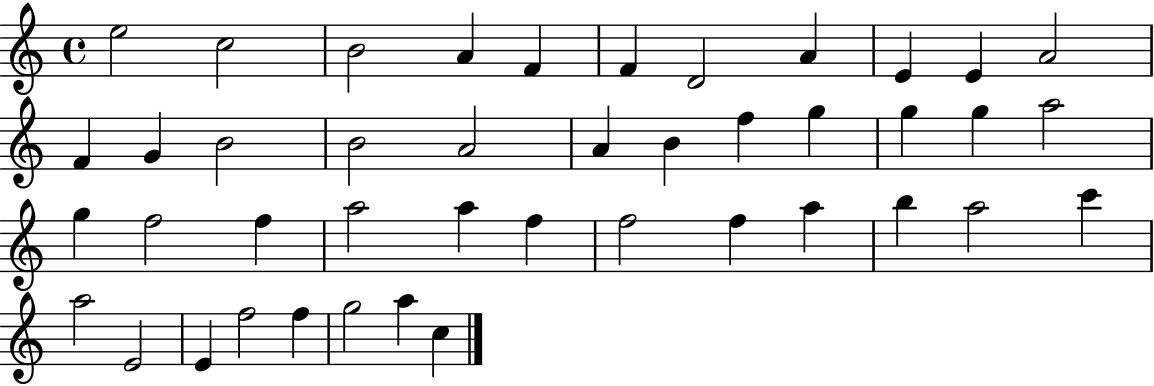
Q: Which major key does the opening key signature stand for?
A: C major